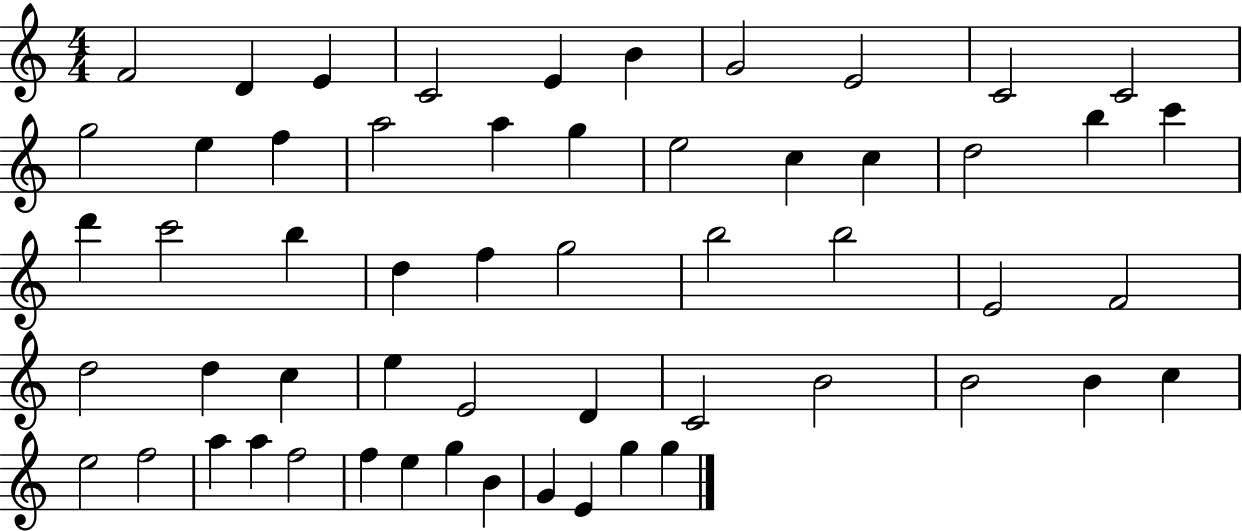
{
  \clef treble
  \numericTimeSignature
  \time 4/4
  \key c \major
  f'2 d'4 e'4 | c'2 e'4 b'4 | g'2 e'2 | c'2 c'2 | \break g''2 e''4 f''4 | a''2 a''4 g''4 | e''2 c''4 c''4 | d''2 b''4 c'''4 | \break d'''4 c'''2 b''4 | d''4 f''4 g''2 | b''2 b''2 | e'2 f'2 | \break d''2 d''4 c''4 | e''4 e'2 d'4 | c'2 b'2 | b'2 b'4 c''4 | \break e''2 f''2 | a''4 a''4 f''2 | f''4 e''4 g''4 b'4 | g'4 e'4 g''4 g''4 | \break \bar "|."
}